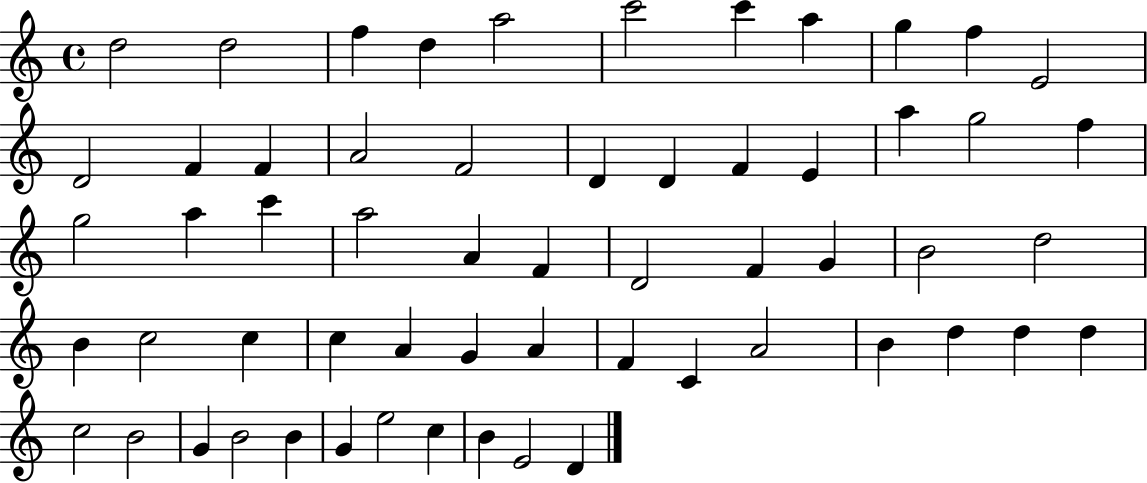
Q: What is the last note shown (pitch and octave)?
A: D4